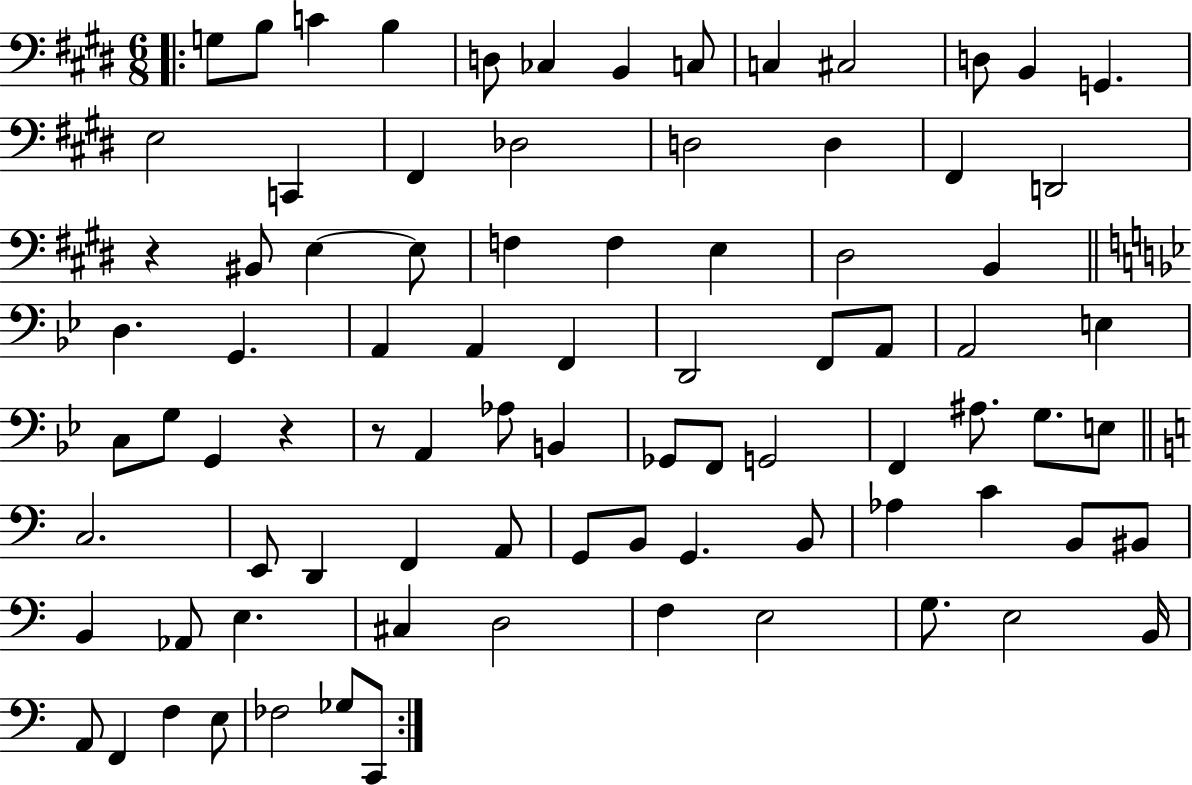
G3/e B3/e C4/q B3/q D3/e Cb3/q B2/q C3/e C3/q C#3/h D3/e B2/q G2/q. E3/h C2/q F#2/q Db3/h D3/h D3/q F#2/q D2/h R/q B#2/e E3/q E3/e F3/q F3/q E3/q D#3/h B2/q D3/q. G2/q. A2/q A2/q F2/q D2/h F2/e A2/e A2/h E3/q C3/e G3/e G2/q R/q R/e A2/q Ab3/e B2/q Gb2/e F2/e G2/h F2/q A#3/e. G3/e. E3/e C3/h. E2/e D2/q F2/q A2/e G2/e B2/e G2/q. B2/e Ab3/q C4/q B2/e B#2/e B2/q Ab2/e E3/q. C#3/q D3/h F3/q E3/h G3/e. E3/h B2/s A2/e F2/q F3/q E3/e Fb3/h Gb3/e C2/e